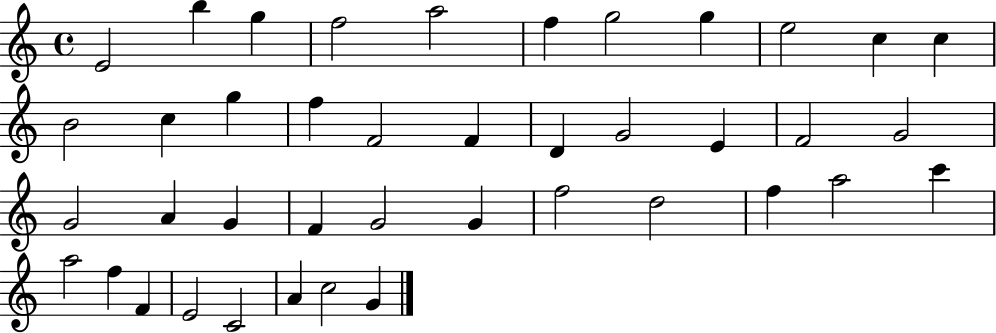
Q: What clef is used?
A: treble